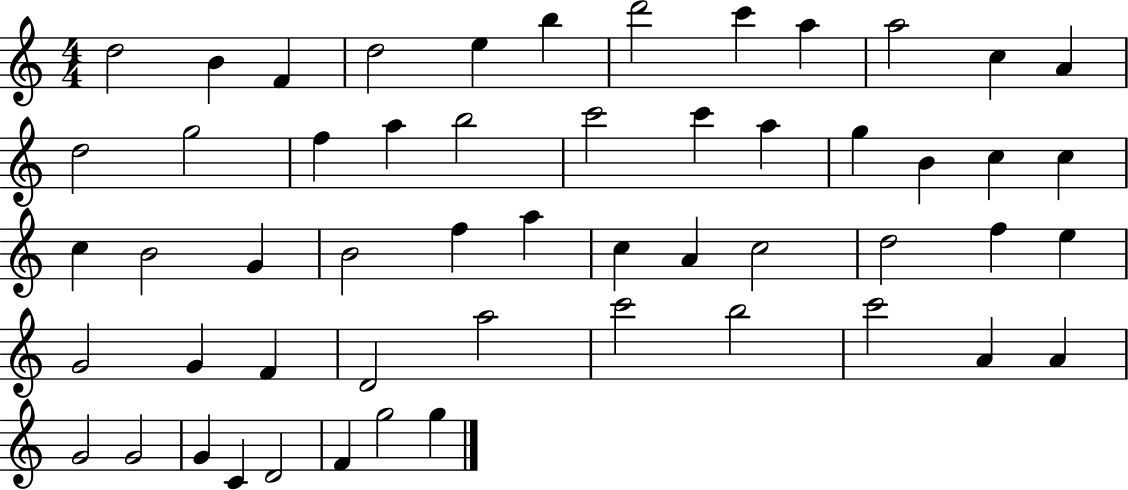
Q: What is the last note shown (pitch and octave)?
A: G5